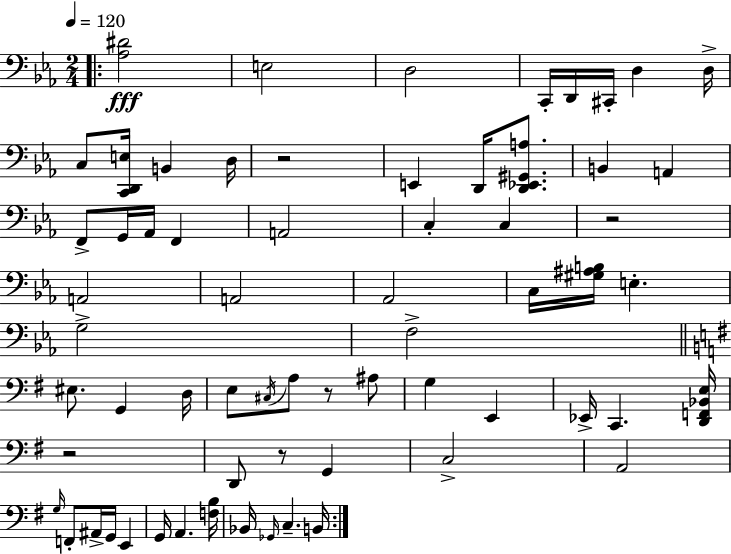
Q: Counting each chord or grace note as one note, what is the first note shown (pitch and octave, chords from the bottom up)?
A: [Ab3,D#4]